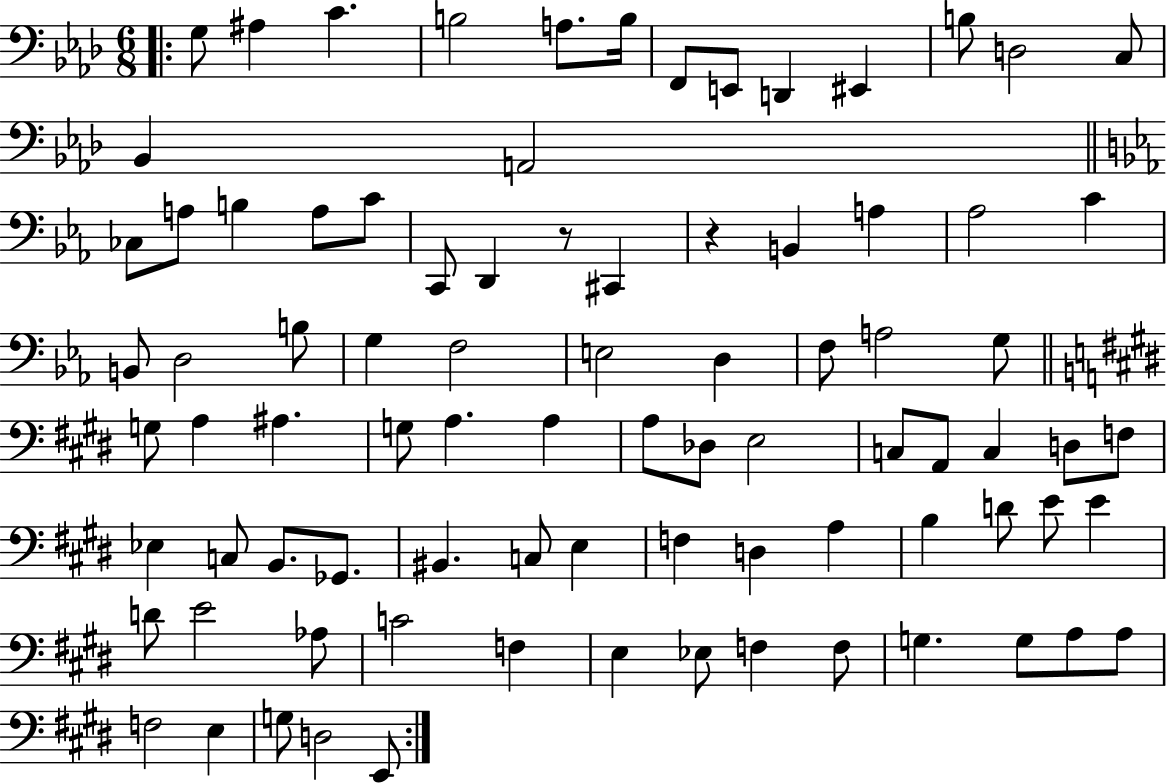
G3/e A#3/q C4/q. B3/h A3/e. B3/s F2/e E2/e D2/q E#2/q B3/e D3/h C3/e Bb2/q A2/h Cb3/e A3/e B3/q A3/e C4/e C2/e D2/q R/e C#2/q R/q B2/q A3/q Ab3/h C4/q B2/e D3/h B3/e G3/q F3/h E3/h D3/q F3/e A3/h G3/e G3/e A3/q A#3/q. G3/e A3/q. A3/q A3/e Db3/e E3/h C3/e A2/e C3/q D3/e F3/e Eb3/q C3/e B2/e. Gb2/e. B#2/q. C3/e E3/q F3/q D3/q A3/q B3/q D4/e E4/e E4/q D4/e E4/h Ab3/e C4/h F3/q E3/q Eb3/e F3/q F3/e G3/q. G3/e A3/e A3/e F3/h E3/q G3/e D3/h E2/e